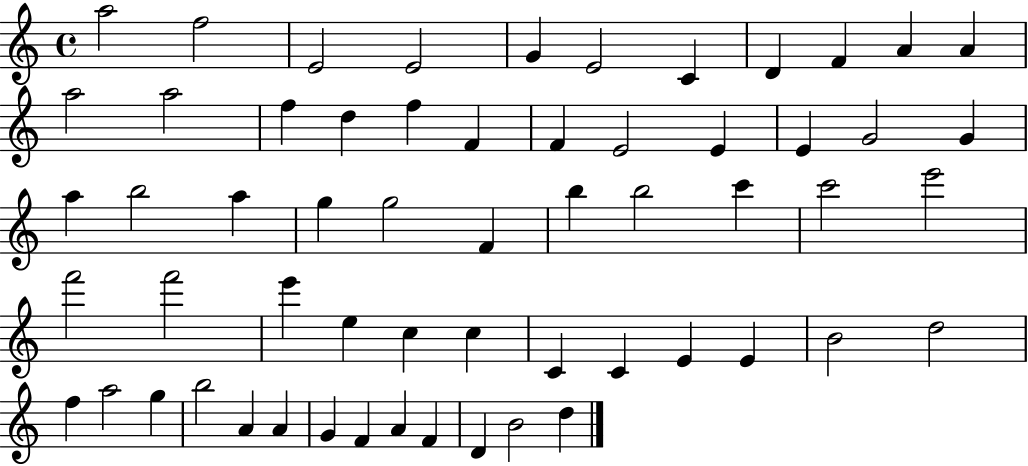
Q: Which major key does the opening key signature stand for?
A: C major